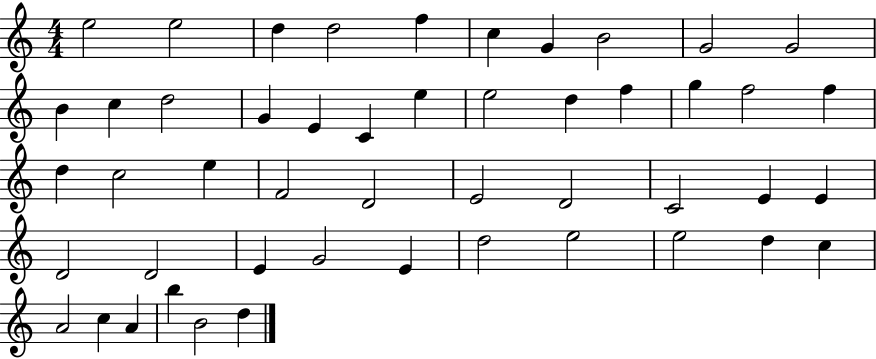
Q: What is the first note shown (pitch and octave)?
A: E5